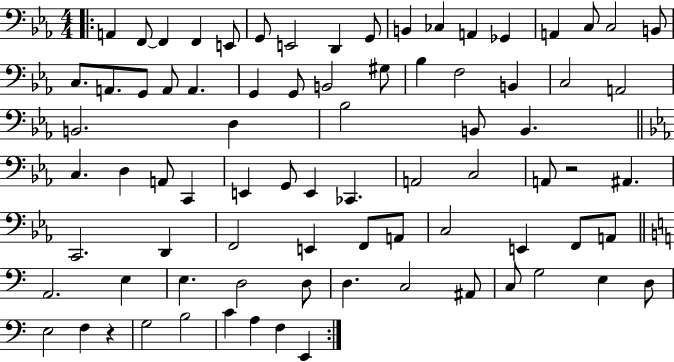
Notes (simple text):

A2/q F2/e F2/q F2/q E2/e G2/e E2/h D2/q G2/e B2/q Cb3/q A2/q Gb2/q A2/q C3/e C3/h B2/e C3/e. A2/e. G2/e A2/e A2/q. G2/q G2/e B2/h G#3/e Bb3/q F3/h B2/q C3/h A2/h B2/h. D3/q Bb3/h B2/e B2/q. C3/q. D3/q A2/e C2/q E2/q G2/e E2/q Cb2/q. A2/h C3/h A2/e R/h A#2/q. C2/h. D2/q F2/h E2/q F2/e A2/e C3/h E2/q F2/e A2/e A2/h. E3/q E3/q. D3/h D3/e D3/q. C3/h A#2/e C3/e G3/h E3/q D3/e E3/h F3/q R/q G3/h B3/h C4/q A3/q F3/q E2/q